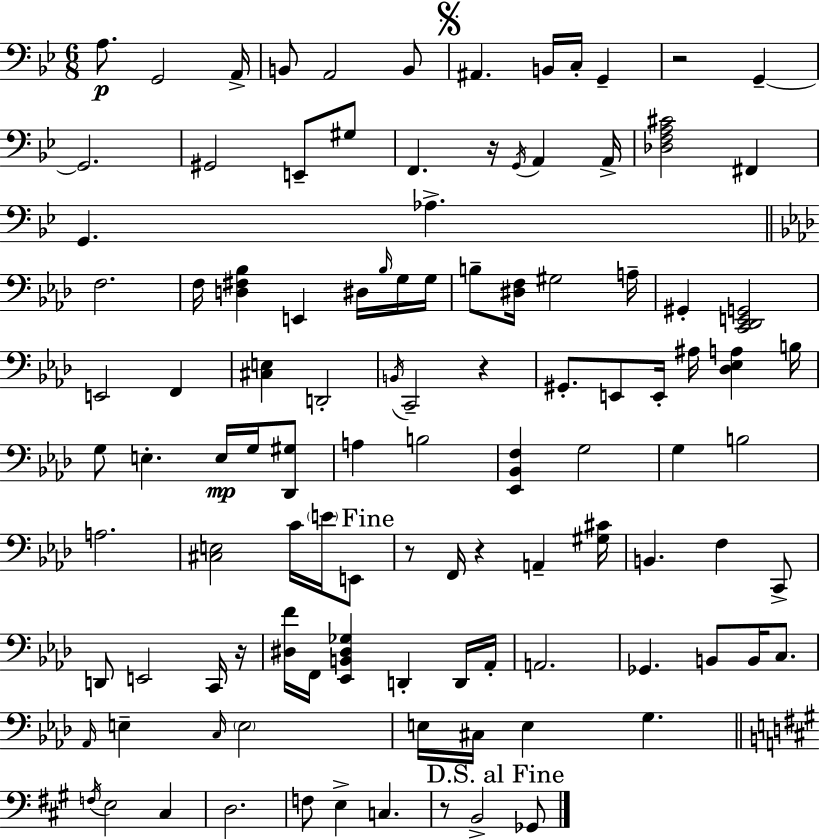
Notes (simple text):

A3/e. G2/h A2/s B2/e A2/h B2/e A#2/q. B2/s C3/s G2/q R/h G2/q G2/h. G#2/h E2/e G#3/e F2/q. R/s {G2/s} A2/q A2/s [Db3,F3,A3,C#4]/h F#2/q G2/q. Ab3/q. F3/h. F3/s [D3,F#3,Bb3]/q E2/q D#3/s {Bb3/s} G3/s G3/s B3/e [D#3,F3]/s G#3/h A3/s G#2/q [C2,Db2,E2,G2]/h E2/h F2/q [C#3,E3]/q D2/h {B2/s} C2/h R/q G#2/e. E2/e E2/s A#3/s [Db3,Eb3,A3]/q B3/s G3/e E3/q. E3/s G3/s [Db2,G#3]/e A3/q B3/h [Eb2,Bb2,F3]/q G3/h G3/q B3/h A3/h. [C#3,E3]/h C4/s E4/s E2/e R/e F2/s R/q A2/q [G#3,C#4]/s B2/q. F3/q C2/e D2/e E2/h C2/s R/s [D#3,F4]/s F2/s [Eb2,B2,D#3,Gb3]/q D2/q D2/s Ab2/s A2/h. Gb2/q. B2/e B2/s C3/e. {Ab2/s} E3/q {C3/s} E3/h E3/s C#3/s E3/q G3/q. {F3/s} E3/h C#3/q D3/h. F3/e E3/q C3/q. R/e B2/h Gb2/e